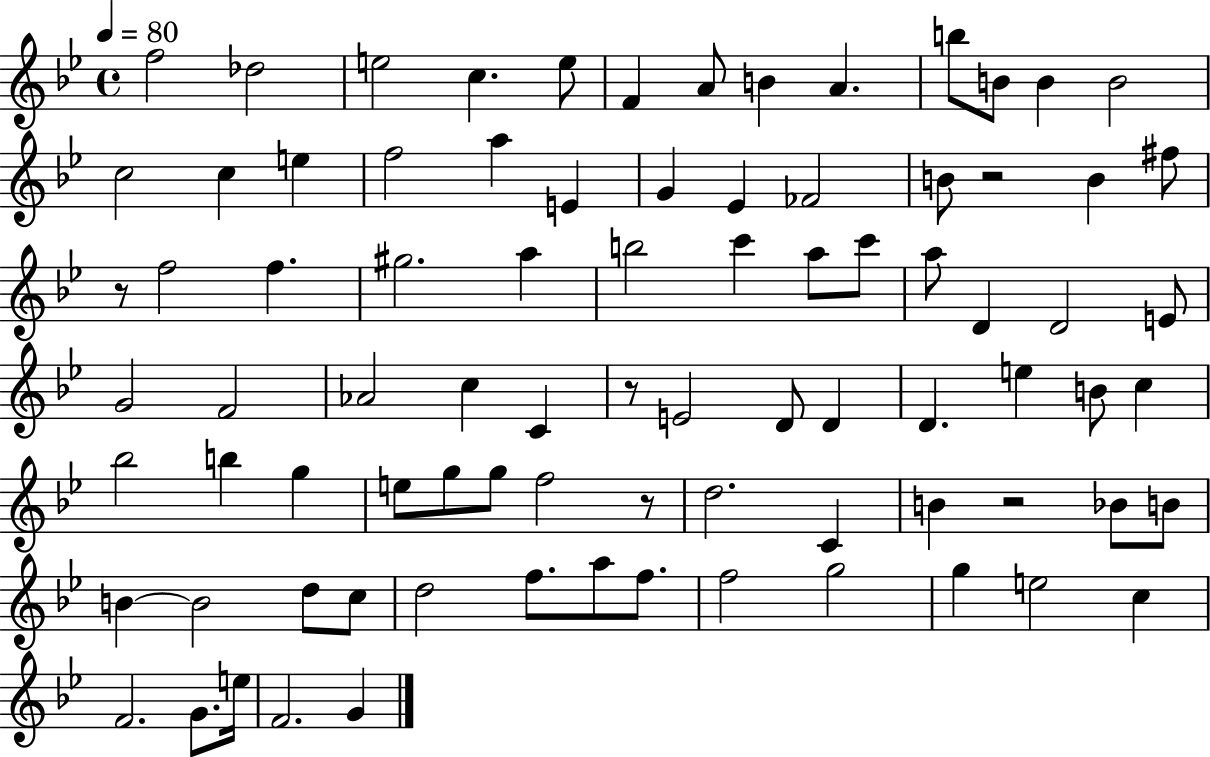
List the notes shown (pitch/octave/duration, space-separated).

F5/h Db5/h E5/h C5/q. E5/e F4/q A4/e B4/q A4/q. B5/e B4/e B4/q B4/h C5/h C5/q E5/q F5/h A5/q E4/q G4/q Eb4/q Fb4/h B4/e R/h B4/q F#5/e R/e F5/h F5/q. G#5/h. A5/q B5/h C6/q A5/e C6/e A5/e D4/q D4/h E4/e G4/h F4/h Ab4/h C5/q C4/q R/e E4/h D4/e D4/q D4/q. E5/q B4/e C5/q Bb5/h B5/q G5/q E5/e G5/e G5/e F5/h R/e D5/h. C4/q B4/q R/h Bb4/e B4/e B4/q B4/h D5/e C5/e D5/h F5/e. A5/e F5/e. F5/h G5/h G5/q E5/h C5/q F4/h. G4/e. E5/s F4/h. G4/q